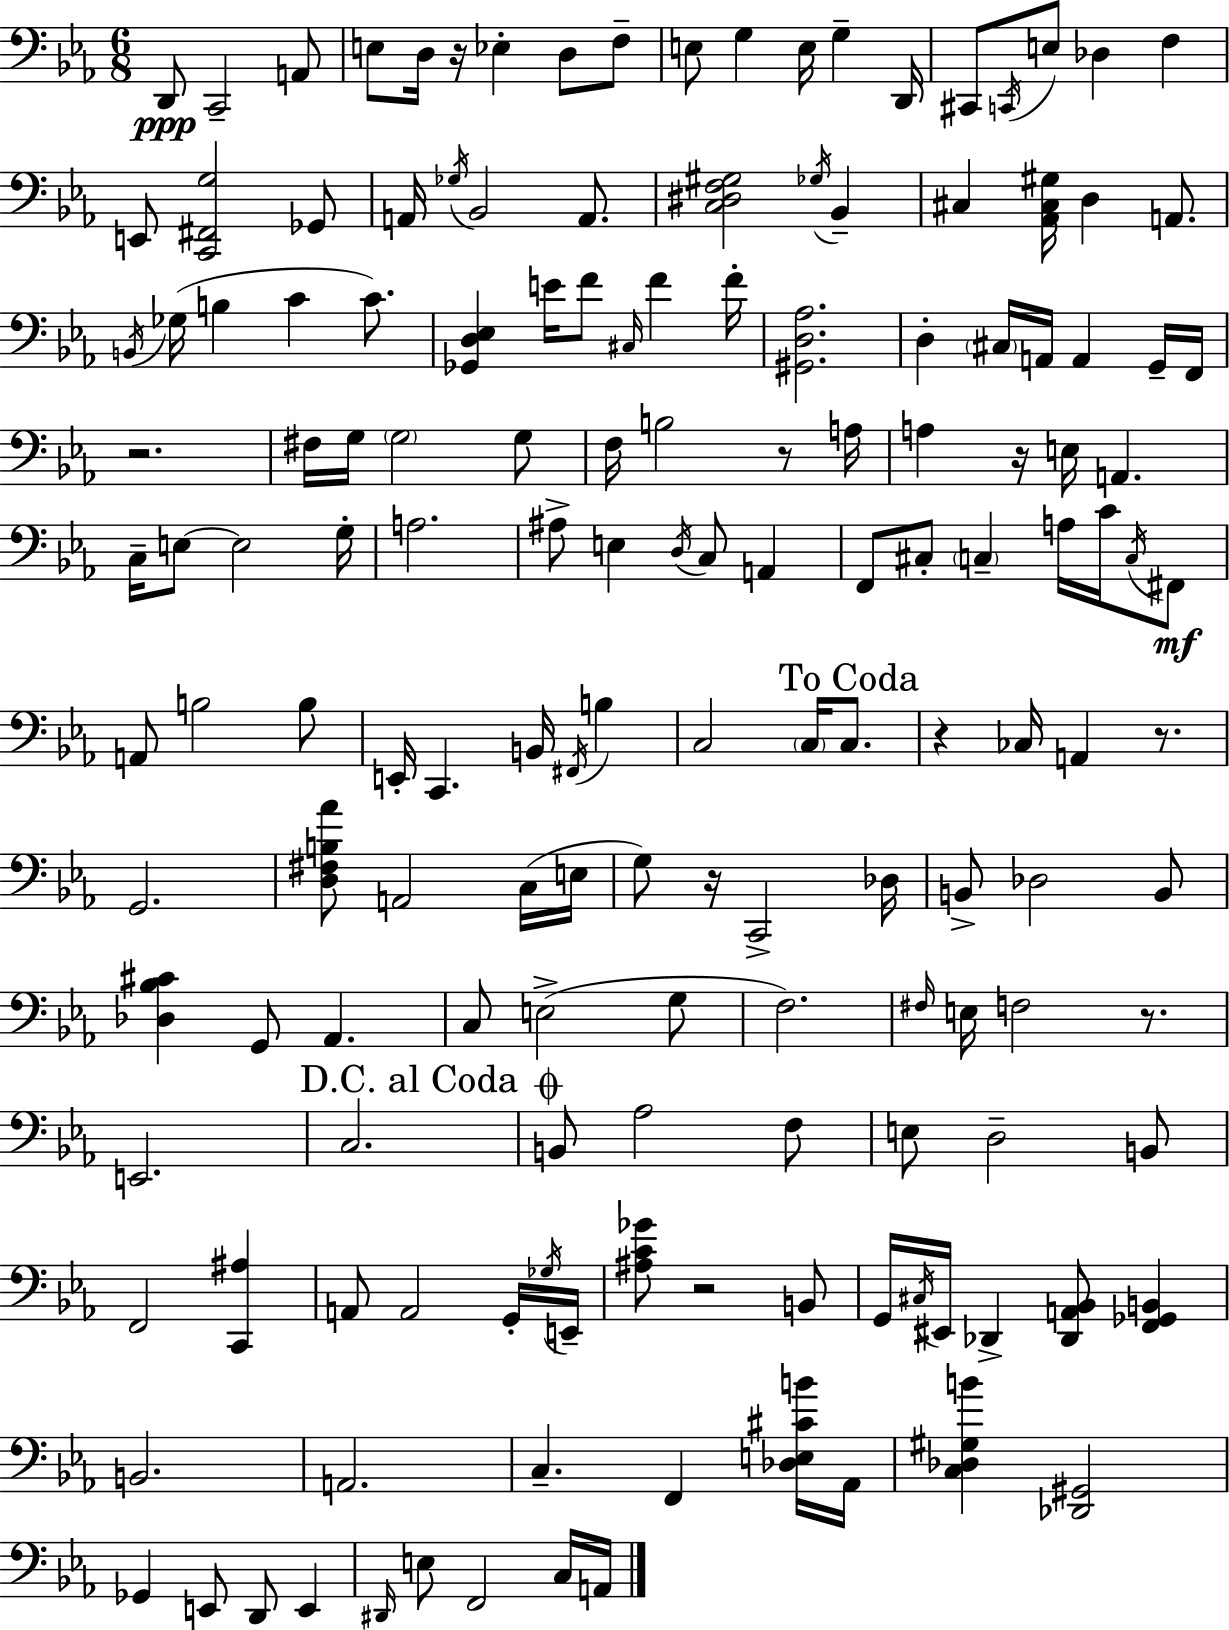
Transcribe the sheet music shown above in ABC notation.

X:1
T:
M:6/8
L:1/8
K:Eb clef=bass
!ppp!D,, !tenuto!C,,4 =A,, | =E, D,/2 z/2 ._E,2 D, !tenuto!F, | =E, G,2 =E,/2 !tenuto!G,2 D,,/2 | ^C,, {/=C,,/2} =E, _D,2 F,2 |
=E,, [C,,^F,,G,]4 _G,, | =A,,/2 {/_G,/2} B,,4 =A,,3/2 | [C,^D,F,^G,]4 {/_G,/2} !tenuto!B,,2 | ^C,2 [A,,^C,^G,]/2 D,2 =A,,3/2 |
{/=B,,/2} (_G,/2 =B,2 C2 C3/2) | [_G,,D,E,]2 =E/2 F {^C,/2} F2 .F/2 | [^G,,D,A,]6 | .D,2 ^C,/2 =A,,/2 =A,,2 !tenuto!G,,/2 F,,/2 |
z6 | ^F,/2 G,/2 G,4 G, | F,/2 =B,4 z =A,/2 | =A,2 z/2 =E,/2 =A,,3 |
!tenuto!C,/2 =E,- =E,4 .G,/2 | =A,6 | !accent!^A, =E,2 {/D,/2} C, =A,,2 | F,, .^C, !tenuto!=C,2 =A,/2 =C/2 {/=C,/2} !mf!^F,, |
=A,, =B,4 =B, | .=E,,/2 C,,3 =B,,/2 {/^F,,/2} =B,2 | C,4 C,/2 C,3/2 "^To Coda"| z2 _C,/2 =A,,2 z3/2 |
G,,6 | [D,^F,=B,A] =A,,4 (C,/2 =E,/2 | G,) z/2 !accent!C,,4 _D,/2 | !accent!=B,, _D,4 =B,, |
[_D,B,^C]2 G,, A,,3 | C, (!accent!=E,4 G, | F,6) | {^F,/2} =E,/2 =F,4 z3/2 |
=E,,6 | C,6 "^D.C. al Coda"| !coda!=B,, A,4 F, | =E, !tenuto!D,4 =B,, |
F,,4 [C,,^A,]2 | =A,, =A,,4 .G,,/2 {/_G,/2} !tenuto!=E,,/2 | [^A,C_G] z4 =B,, | G,,/2 {/^C,/2} ^E,,/2 !accent!_D,,2 [_D,,=A,,B,,] [F,,_G,,=B,,]2 |
=B,,6 | =A,,6 | !tenuto!C,3 F,,2 [_D,=E,^C=B]/2 A,,/2 | [C,_D,^G,=B]2 [_D,,^G,,]4 |
_G,,2 =E,, D,, =E,,2 | {^D,,/2} =E, F,,4 C,/2 =A,,/2 |]